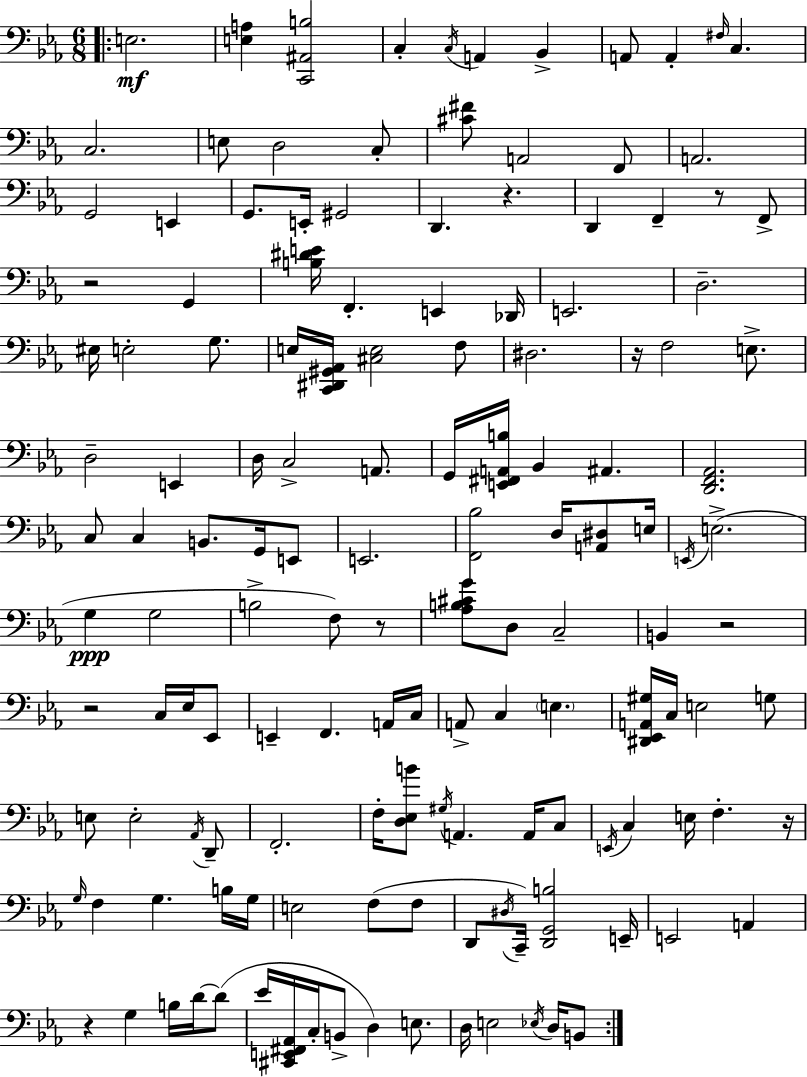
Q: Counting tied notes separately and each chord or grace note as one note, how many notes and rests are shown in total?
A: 143